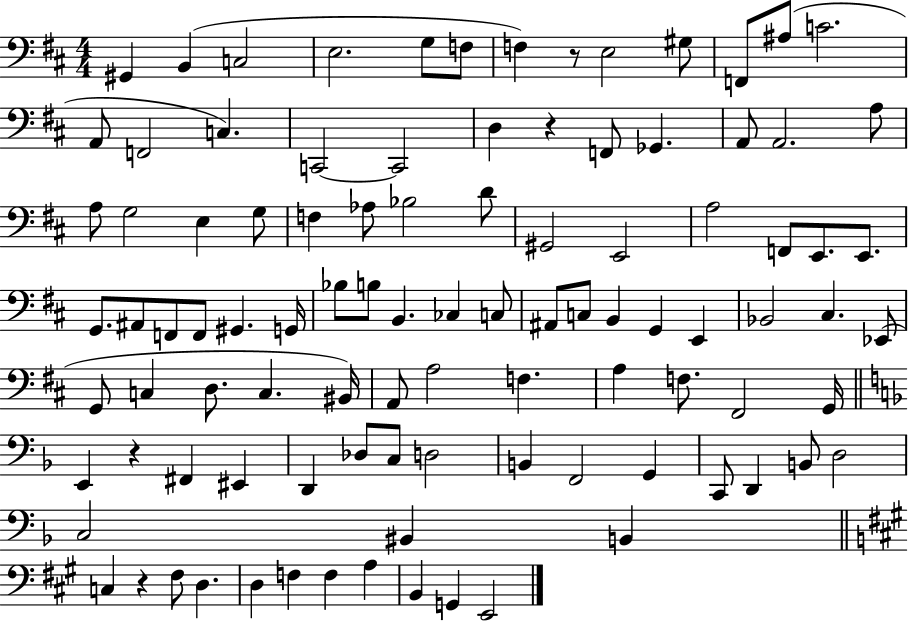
G#2/q B2/q C3/h E3/h. G3/e F3/e F3/q R/e E3/h G#3/e F2/e A#3/e C4/h. A2/e F2/h C3/q. C2/h C2/h D3/q R/q F2/e Gb2/q. A2/e A2/h. A3/e A3/e G3/h E3/q G3/e F3/q Ab3/e Bb3/h D4/e G#2/h E2/h A3/h F2/e E2/e. E2/e. G2/e. A#2/e F2/e F2/e G#2/q. G2/s Bb3/e B3/e B2/q. Cb3/q C3/e A#2/e C3/e B2/q G2/q E2/q Bb2/h C#3/q. Eb2/e G2/e C3/q D3/e. C3/q. B#2/s A2/e A3/h F3/q. A3/q F3/e. F#2/h G2/s E2/q R/q F#2/q E#2/q D2/q Db3/e C3/e D3/h B2/q F2/h G2/q C2/e D2/q B2/e D3/h C3/h B#2/q B2/q C3/q R/q F#3/e D3/q. D3/q F3/q F3/q A3/q B2/q G2/q E2/h